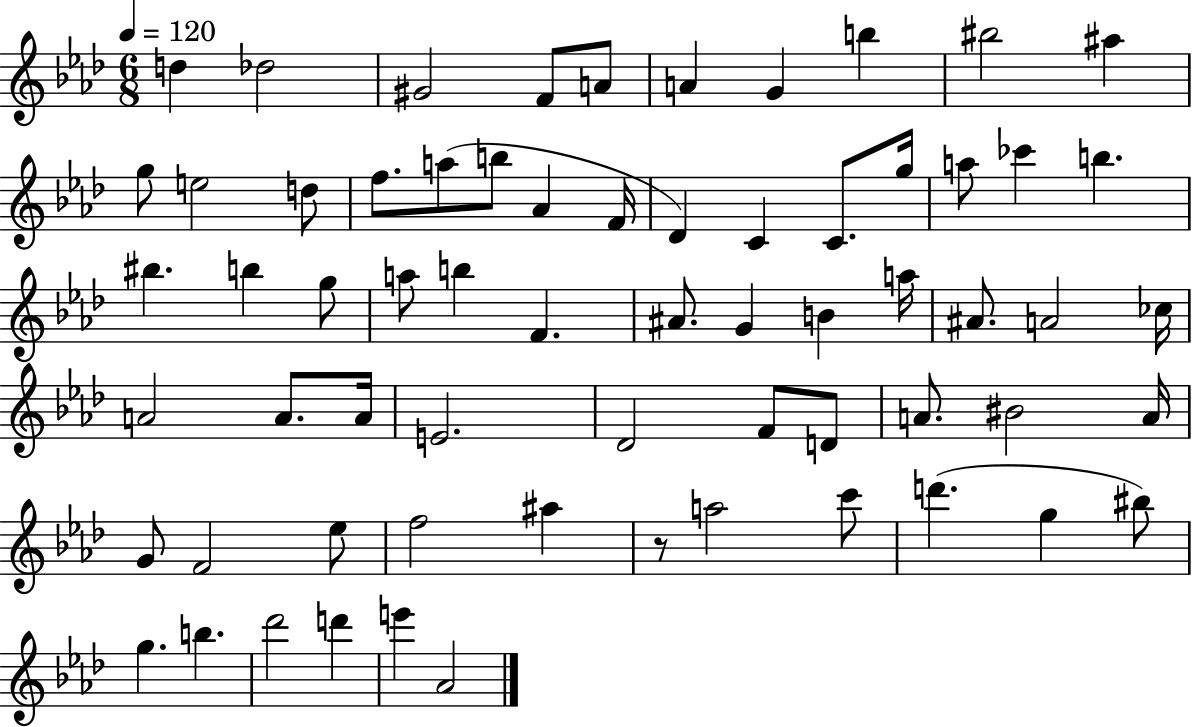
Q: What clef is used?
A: treble